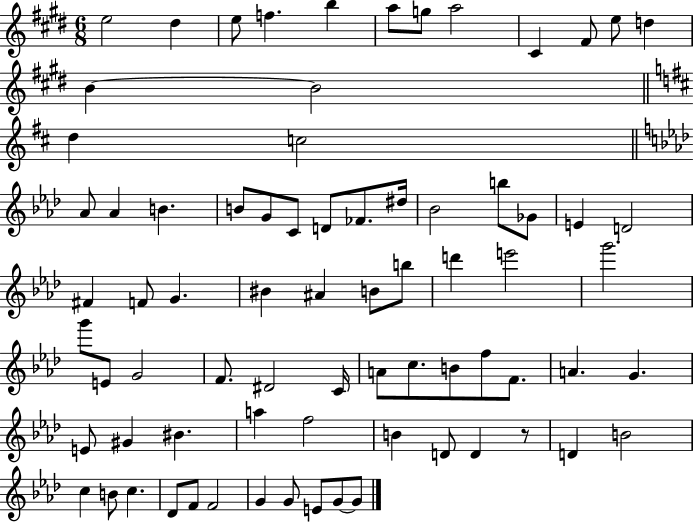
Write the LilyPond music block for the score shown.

{
  \clef treble
  \numericTimeSignature
  \time 6/8
  \key e \major
  e''2 dis''4 | e''8 f''4. b''4 | a''8 g''8 a''2 | cis'4 fis'8 e''8 d''4 | \break b'4~ b'2 | \bar "||" \break \key d \major d''4 c''2 | \bar "||" \break \key f \minor aes'8 aes'4 b'4. | b'8 g'8 c'8 d'8 fes'8. dis''16 | bes'2 b''8 ges'8 | e'4 d'2 | \break fis'4 f'8 g'4. | bis'4 ais'4 b'8 b''8 | d'''4 e'''2 | g'''2. | \break g'''8 e'8 g'2 | f'8. dis'2 c'16 | a'8 c''8. b'8 f''8 f'8. | a'4. g'4. | \break e'8 gis'4 bis'4. | a''4 f''2 | b'4 d'8 d'4 r8 | d'4 b'2 | \break c''4 b'8 c''4. | des'8 f'8 f'2 | g'4 g'8 e'8 g'8~ g'8 | \bar "|."
}